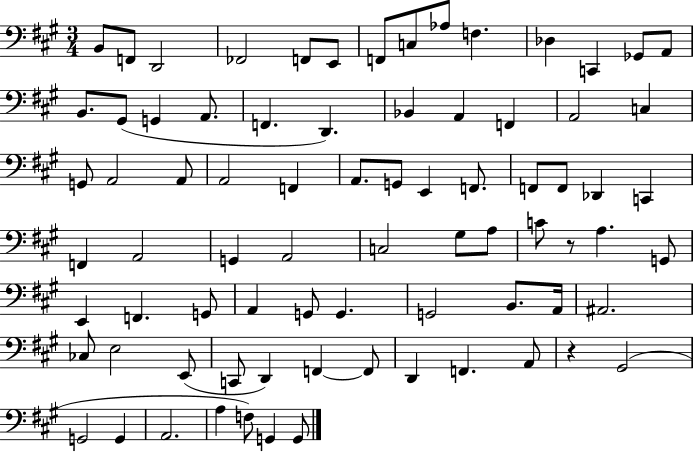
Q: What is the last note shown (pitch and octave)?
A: G2